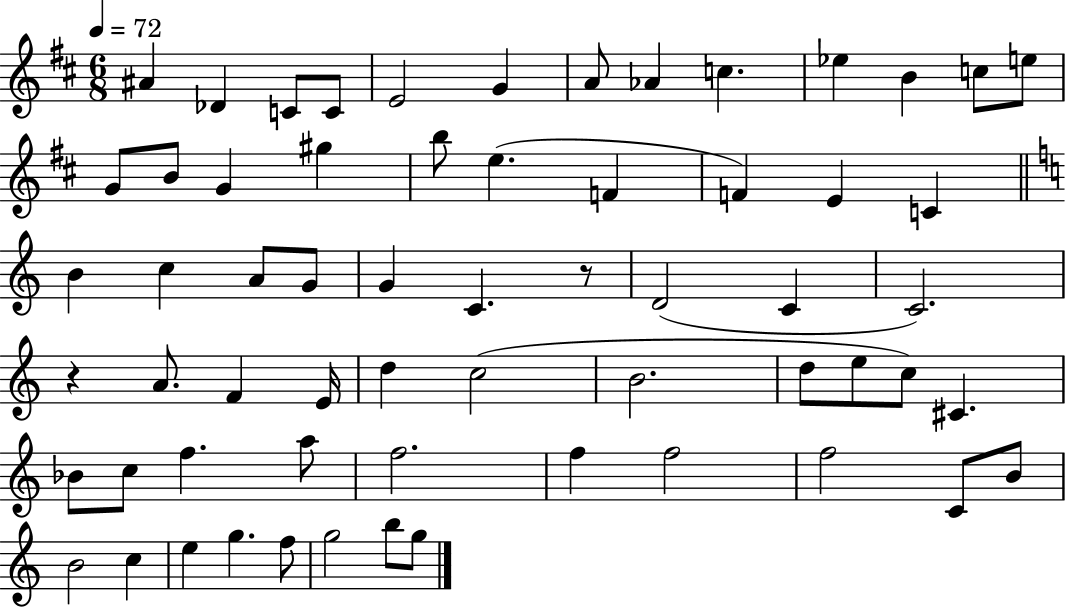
{
  \clef treble
  \numericTimeSignature
  \time 6/8
  \key d \major
  \tempo 4 = 72
  ais'4 des'4 c'8 c'8 | e'2 g'4 | a'8 aes'4 c''4. | ees''4 b'4 c''8 e''8 | \break g'8 b'8 g'4 gis''4 | b''8 e''4.( f'4 | f'4) e'4 c'4 | \bar "||" \break \key c \major b'4 c''4 a'8 g'8 | g'4 c'4. r8 | d'2( c'4 | c'2.) | \break r4 a'8. f'4 e'16 | d''4 c''2( | b'2. | d''8 e''8 c''8) cis'4. | \break bes'8 c''8 f''4. a''8 | f''2. | f''4 f''2 | f''2 c'8 b'8 | \break b'2 c''4 | e''4 g''4. f''8 | g''2 b''8 g''8 | \bar "|."
}